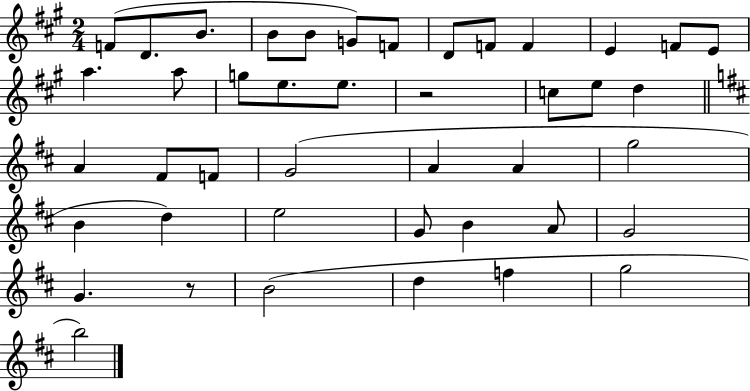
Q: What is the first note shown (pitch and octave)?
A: F4